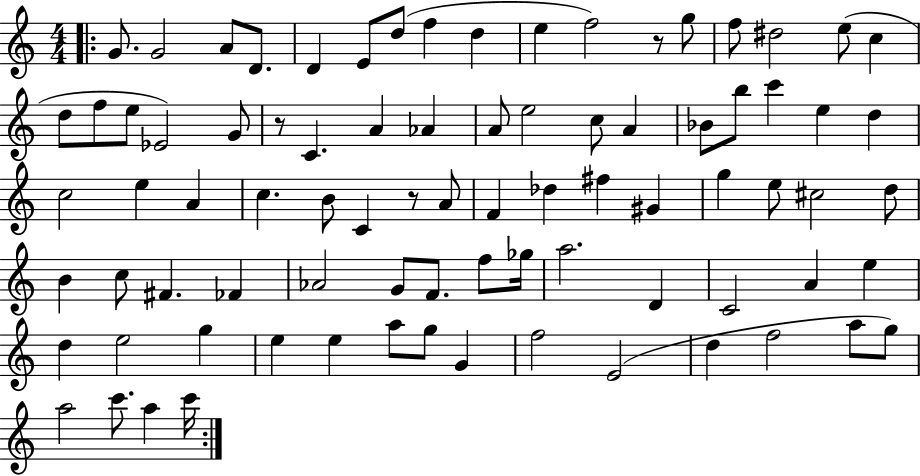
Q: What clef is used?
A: treble